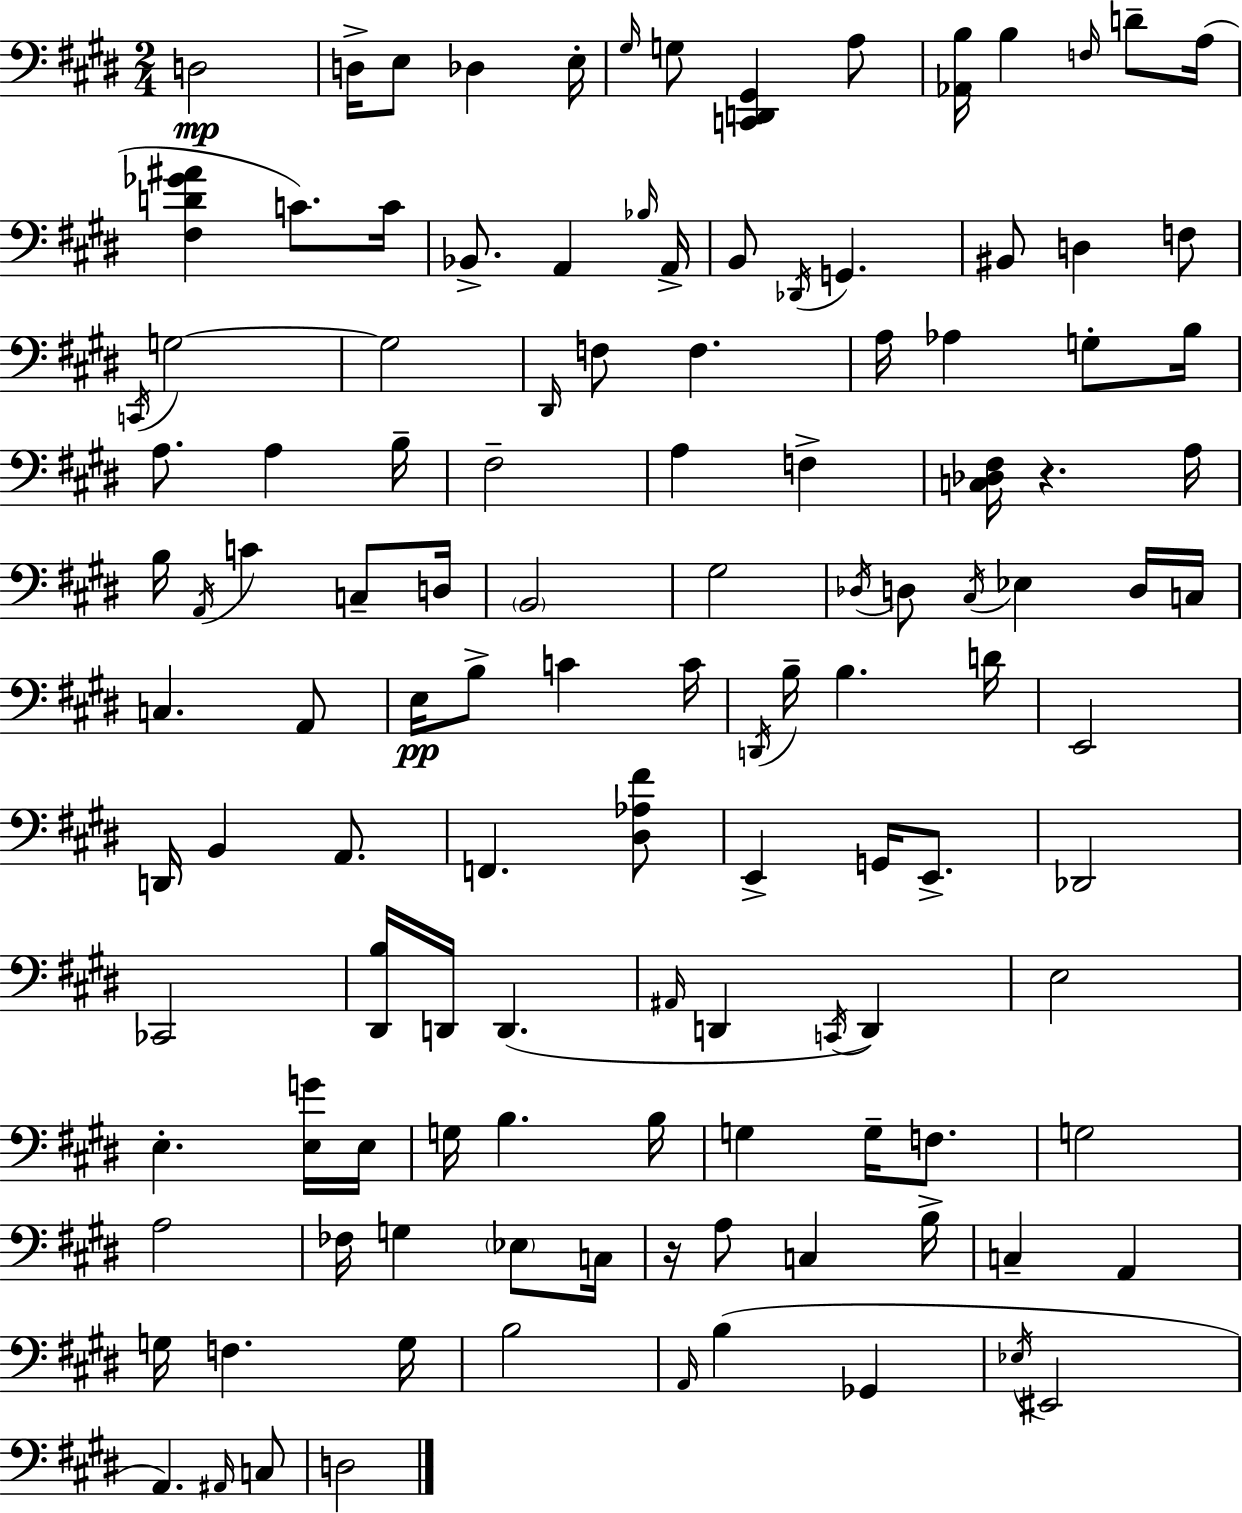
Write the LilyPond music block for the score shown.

{
  \clef bass
  \numericTimeSignature
  \time 2/4
  \key e \major
  d2\mp | d16-> e8 des4 e16-. | \grace { gis16 } g8 <c, d, gis,>4 a8 | <aes, b>16 b4 \grace { f16 } d'8-- a16( | \break <fis d' ges' ais'>4 c'8.) c'16 | bes,8.-> a,4 \grace { bes16 } a,16-> | b,8 \acciaccatura { des,16 } g,4. | bis,8 d4 f8 | \break \acciaccatura { c,16 } g2~ | g2 | \grace { dis,16 } f8 f4. | a16 aes4 g8-. b16 | \break a8. a4 b16-- | fis2-- | a4 f4-> | <c des fis>16 r4. a16 | \break b16 \acciaccatura { a,16 } c'4 c8-- d16 | \parenthesize b,2 | gis2 | \acciaccatura { des16 } d8 \acciaccatura { cis16 } ees4 d16 c16 | \break c4. a,8 | e16\pp b8-> c'4 c'16 | \acciaccatura { d,16 } b16-- b4. d'16 | e,2 | \break d,16 b,4 a,8. | f,4. <dis aes fis'>8 | e,4-> g,16 e,8.-> | des,2 | \break ces,2 | <dis, b>16 d,16 d,4.( | \grace { ais,16 } d,4 \acciaccatura { c,16 } d,4) | e2 | \break e4.-. <e g'>16 e16 | g16 b4. b16 | g4 g16-- f8. | g2 | \break a2 | fes16 g4 \parenthesize ees8 c16 | r16 a8 c4 b16-> | c4-- a,4 | \break g16 f4. g16 | b2 | \grace { a,16 } b4( ges,4 | \acciaccatura { ees16 } eis,2 | \break a,4.) \grace { ais,16 } c8 | d2 | \bar "|."
}